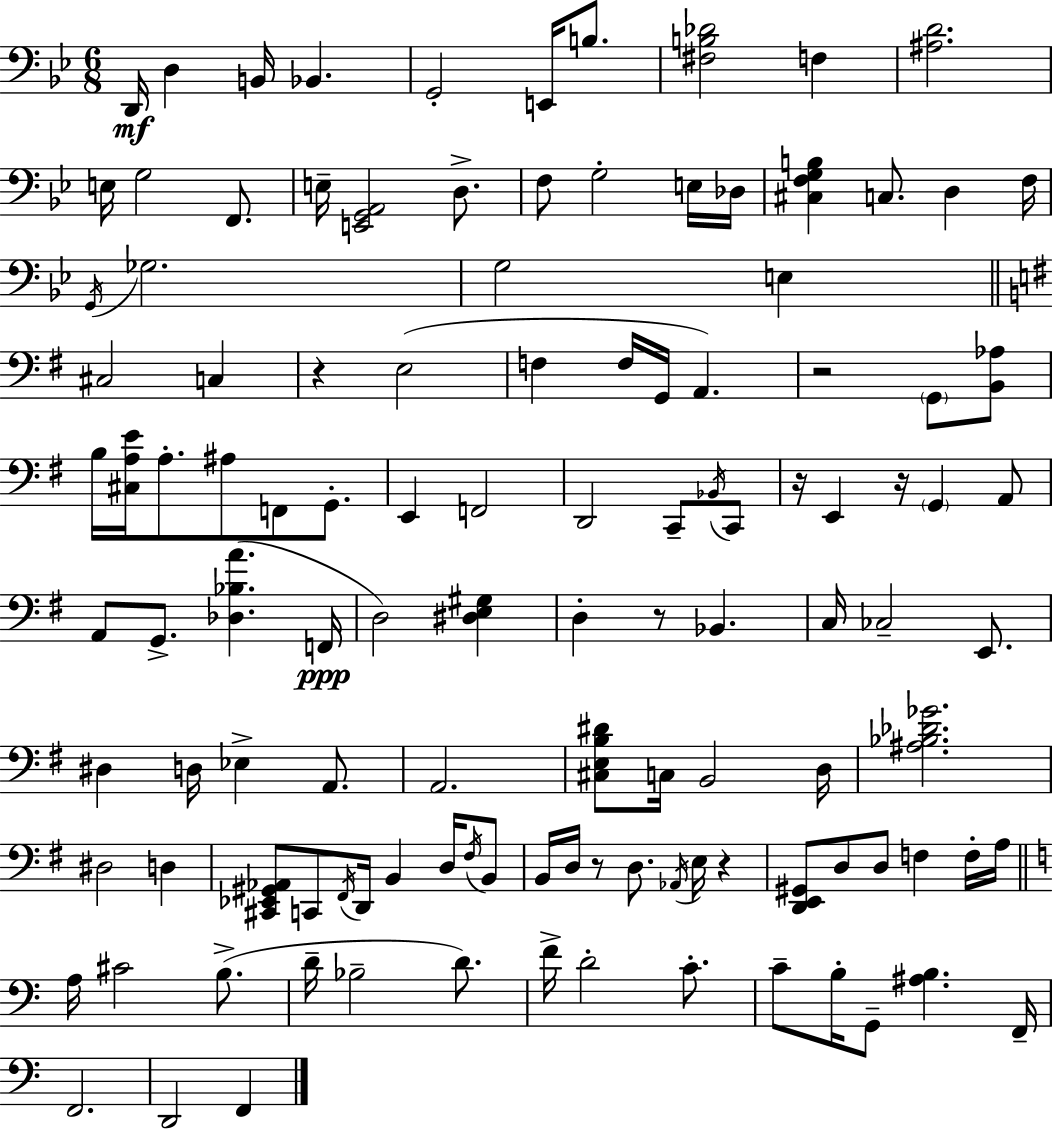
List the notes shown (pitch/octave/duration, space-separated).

D2/s D3/q B2/s Bb2/q. G2/h E2/s B3/e. [F#3,B3,Db4]/h F3/q [A#3,D4]/h. E3/s G3/h F2/e. E3/s [E2,G2,A2]/h D3/e. F3/e G3/h E3/s Db3/s [C#3,F3,G3,B3]/q C3/e. D3/q F3/s {G2/s} Gb3/h. G3/h E3/q C#3/h C3/q R/q E3/h F3/q F3/s G2/s A2/q. R/h G2/e [B2,Ab3]/e B3/s [C#3,A3,E4]/s A3/e. A#3/e F2/e G2/e. E2/q F2/h D2/h C2/e {Bb2/s} C2/e R/s E2/q R/s G2/q A2/e A2/e G2/e. [Db3,Bb3,A4]/q. F2/s D3/h [D#3,E3,G#3]/q D3/q R/e Bb2/q. C3/s Cb3/h E2/e. D#3/q D3/s Eb3/q A2/e. A2/h. [C#3,E3,B3,D#4]/e C3/s B2/h D3/s [A#3,Bb3,Db4,Gb4]/h. D#3/h D3/q [C#2,Eb2,G#2,Ab2]/e C2/e {F#2/s} D2/s B2/q D3/s {F#3/s} B2/e B2/s D3/s R/e D3/e. {Ab2/s} E3/s R/q [D2,E2,G#2]/e D3/e D3/e F3/q F3/s A3/s A3/s C#4/h B3/e. D4/s Bb3/h D4/e. F4/s D4/h C4/e. C4/e B3/s G2/e [A#3,B3]/q. F2/s F2/h. D2/h F2/q